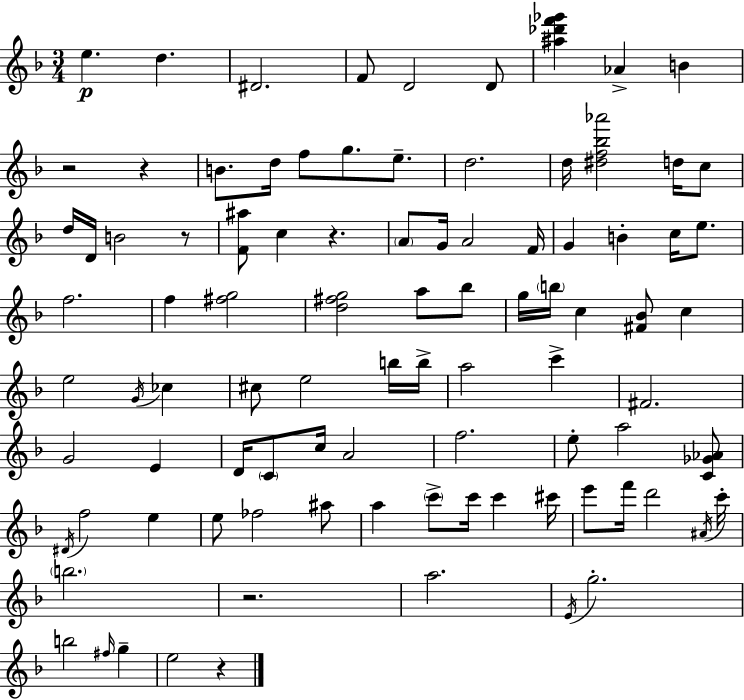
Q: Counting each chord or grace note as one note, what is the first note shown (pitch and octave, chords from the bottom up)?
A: E5